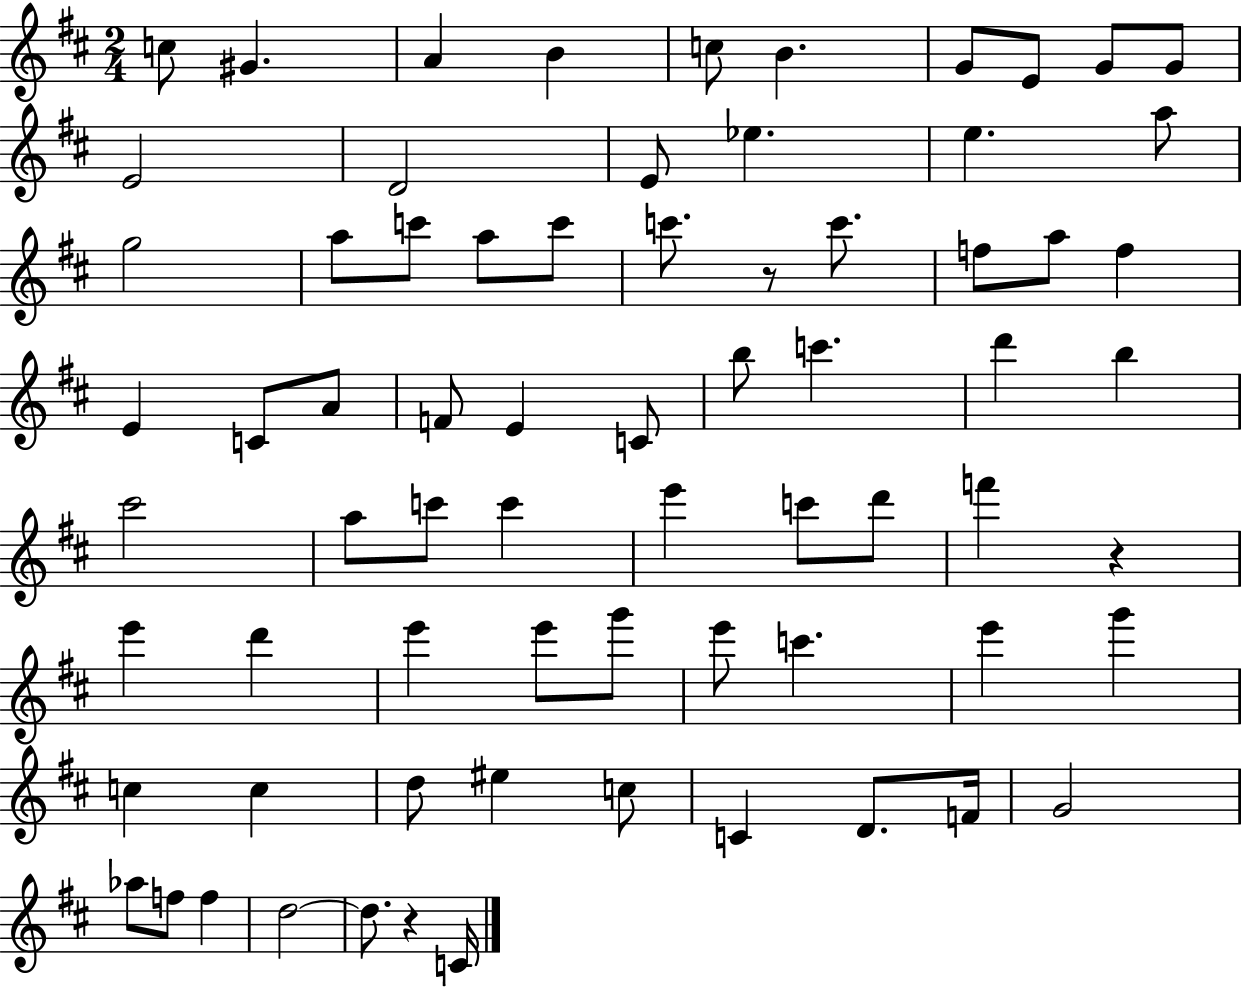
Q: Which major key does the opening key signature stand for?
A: D major